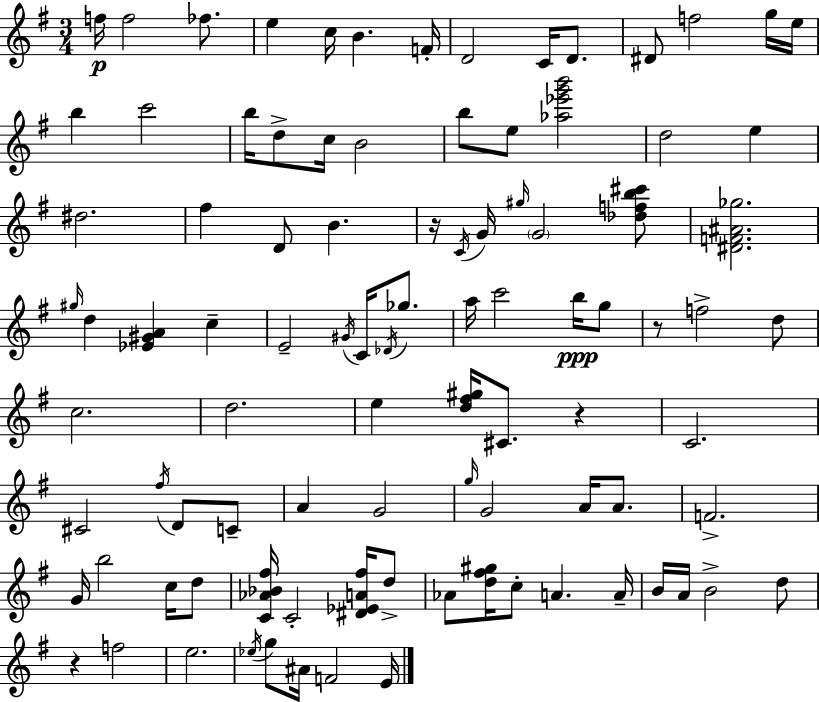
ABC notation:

X:1
T:
M:3/4
L:1/8
K:Em
!p!=f/2 =f4 _f3/2 | e2 c/2 B3 .=F/2 | D4 C/2 D3/2 | ^D =f4 g/2 e/2 |
b2 c'4 | b/2 !accent!d c/2 B4 | b e [_a_e'g'b']4 | d4 e2 |
^d6 | f2 D B3 | z/2 {/C/2} G/2 {^g/2} =G4 [_d=fb^c'] | [^D=F^A_g]6 |
{^g/2} d2 [_E^GA]2 !tenuto!c2 | !tenuto!E4 {/^G/2} C/2 {/_D/2} _g3/2 | a/2 c'4 !ppp!b/2 g | z !accent!=f4 d |
c6 | d6 | e2 [df^g]/2 ^C3/2 z2 | C6 |
^C4 {/f/2} D !tenuto!=C | A2 G4 | {g/2} G4 A/2 A3/2 | !accent!=F6 |
G/2 b4 c/2 d | [C_A_Bf]/2 .C4 [^D_E=Af]/2 !accent!=d | _A [df^g]/2 .c =A3 !tenuto!=A/2 | B/2 A/2 !accent!B4 d |
z2 =f4 | e6 | {/_e/2} g ^A/2 =F4 =E/2 |]